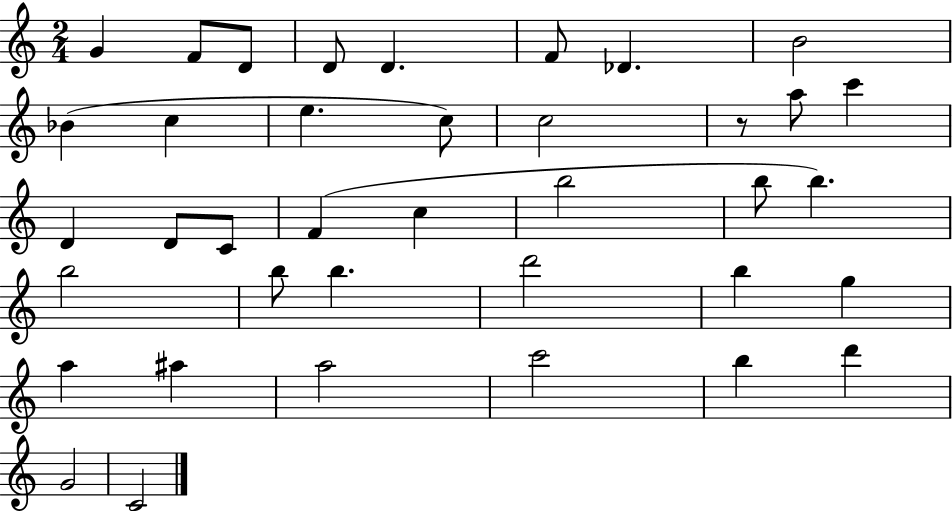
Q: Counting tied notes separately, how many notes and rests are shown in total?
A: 38